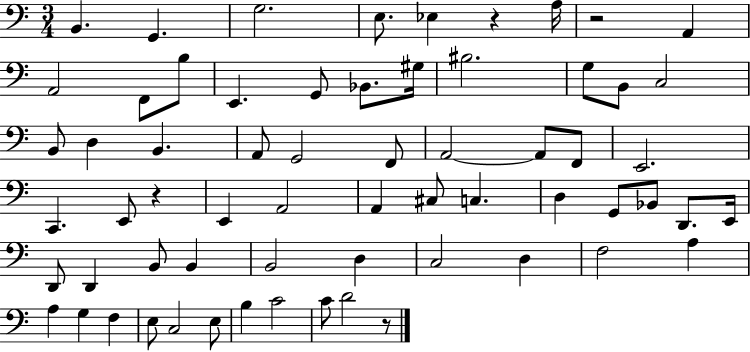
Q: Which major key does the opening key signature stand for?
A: C major